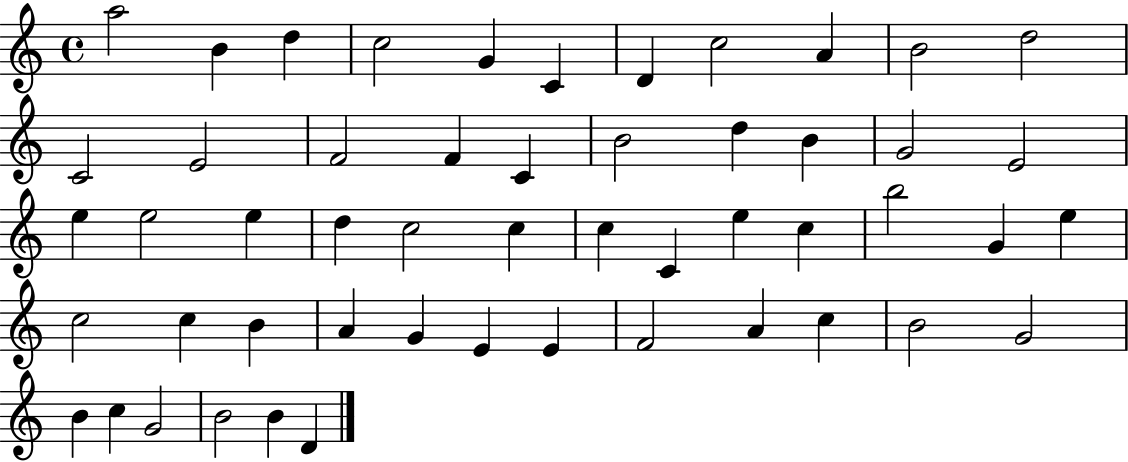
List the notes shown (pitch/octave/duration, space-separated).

A5/h B4/q D5/q C5/h G4/q C4/q D4/q C5/h A4/q B4/h D5/h C4/h E4/h F4/h F4/q C4/q B4/h D5/q B4/q G4/h E4/h E5/q E5/h E5/q D5/q C5/h C5/q C5/q C4/q E5/q C5/q B5/h G4/q E5/q C5/h C5/q B4/q A4/q G4/q E4/q E4/q F4/h A4/q C5/q B4/h G4/h B4/q C5/q G4/h B4/h B4/q D4/q